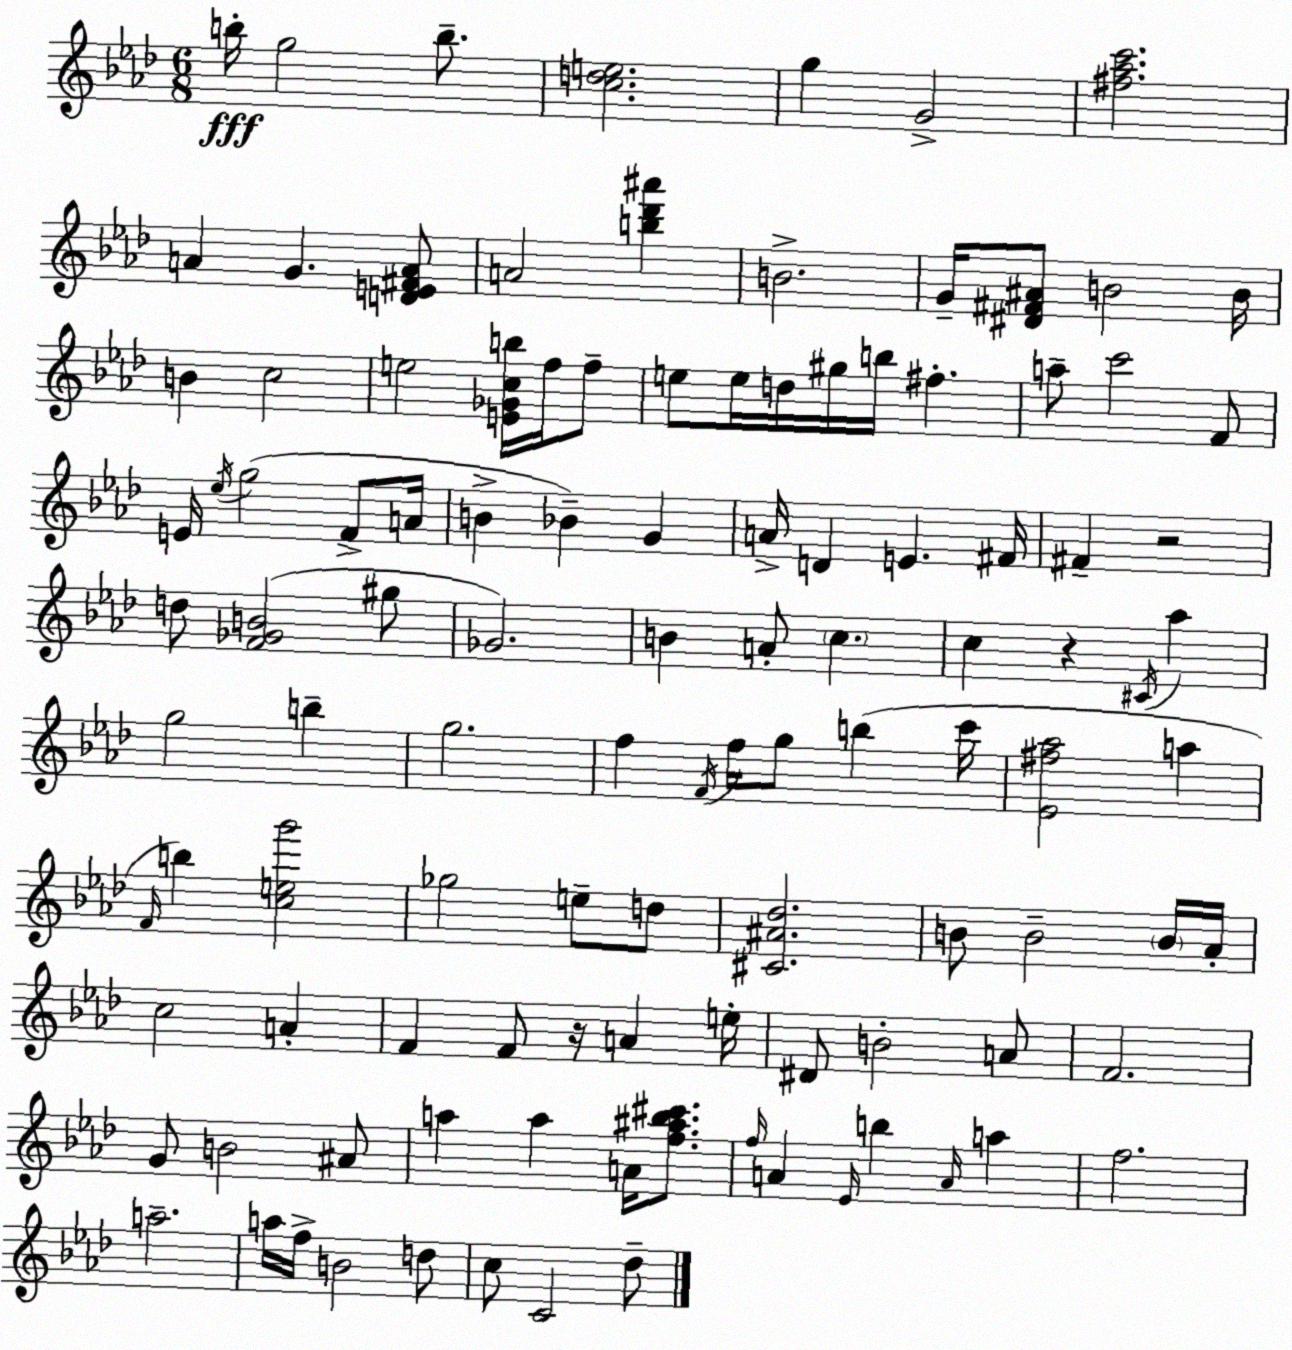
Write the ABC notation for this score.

X:1
T:
M:6/8
L:1/8
K:Fm
!fff!.=b/2 g4 !tenuto!=b3/2 | [c=d=e]6 | g2 !accent!G4 | [^fac']6 |
=A2 G3 [=D=E^F=A] | =A4 [=bd'^a']2 | !accent!=B6 | !tenuto!G/2 [^D^F^A] =B4 =B/2 |
=B2 c4 | =e4 [=E_Gc=b]/2 f/2 !tenuto!f | =e =e/2 =d/2 ^g/2 =b/2 .^f3 | !tenuto!=a c'4 F |
=E/2 {/_e/2} (g4 !accent!F =A/2 | !accent!=B2 !tenuto!_B2) G2 | !accent!=A/2 =D2 =E3 ^F/2 | !tenuto!^F2 z4 |
=d ([F_G=B]4 ^g | _G6) | =B2 .=A c3 | c2 z2 {/^C/2} a2 |
g4 !tenuto!=b2 | g6 | f2 {/F/2} f/2 g (=b2 c'/2 | [E^fa]4 =a2 |
{F/2} =b2) [c=eg']4 | _g4 !tenuto!=e =d | [^C^Ad]6 | =B !tenuto!=B4 =B/2 .A/2 |
c4 .=A2 | F2 F z/2 =A2 .=e/2 | ^D .=B4 =A | F6 |
G =B4 ^A | =a2 =a2 =A/2 [f^ab^c']3/2 | {f/2} =A2 {E/2} =b2 {=A/2} =a2 | f6 |
!tenuto!=a6 | =a/2 !accent!f/2 =B4 =d | c C4 !tenuto!d |]